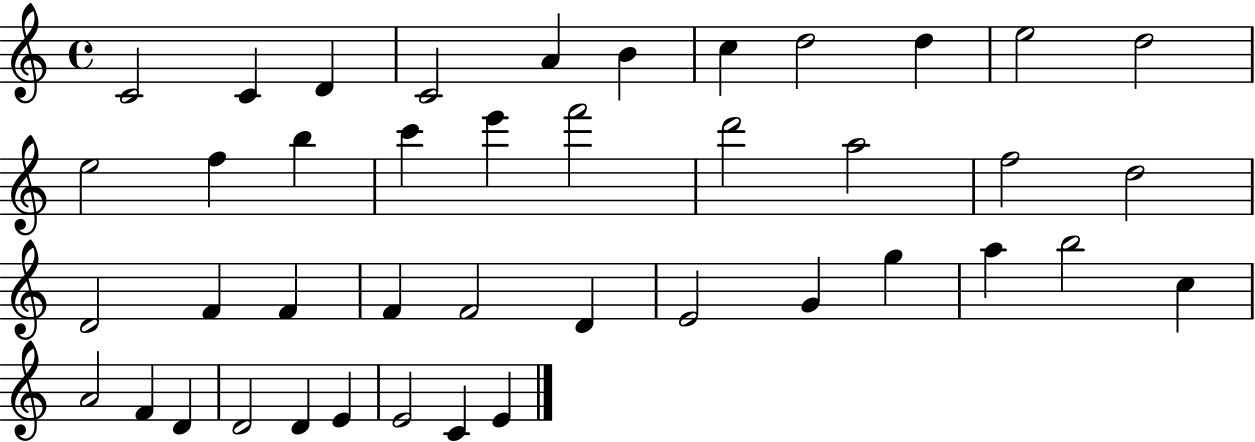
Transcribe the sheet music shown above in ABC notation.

X:1
T:
M:C
L:1/8
K:C
C4 C2 D2 | C4 A2 B2 | c2 d4 d2 | e4 d4 |
e4 f2 b2 | c'2 e'2 f'4 | d'4 a4 | f4 d4 |
D4 F2 F2 | F2 F4 D2 | E4 G2 g2 | a2 b4 c2 |
A4 F2 D2 | D4 D2 E2 | E4 C2 E2 |]